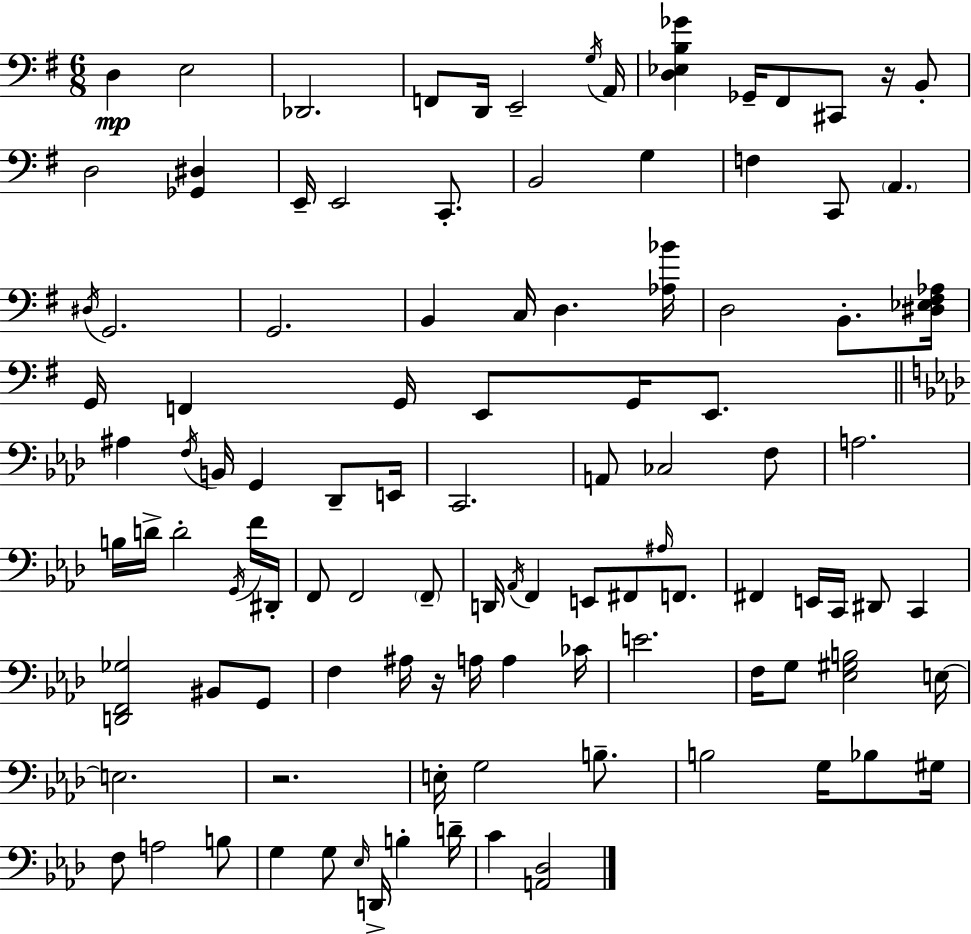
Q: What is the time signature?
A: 6/8